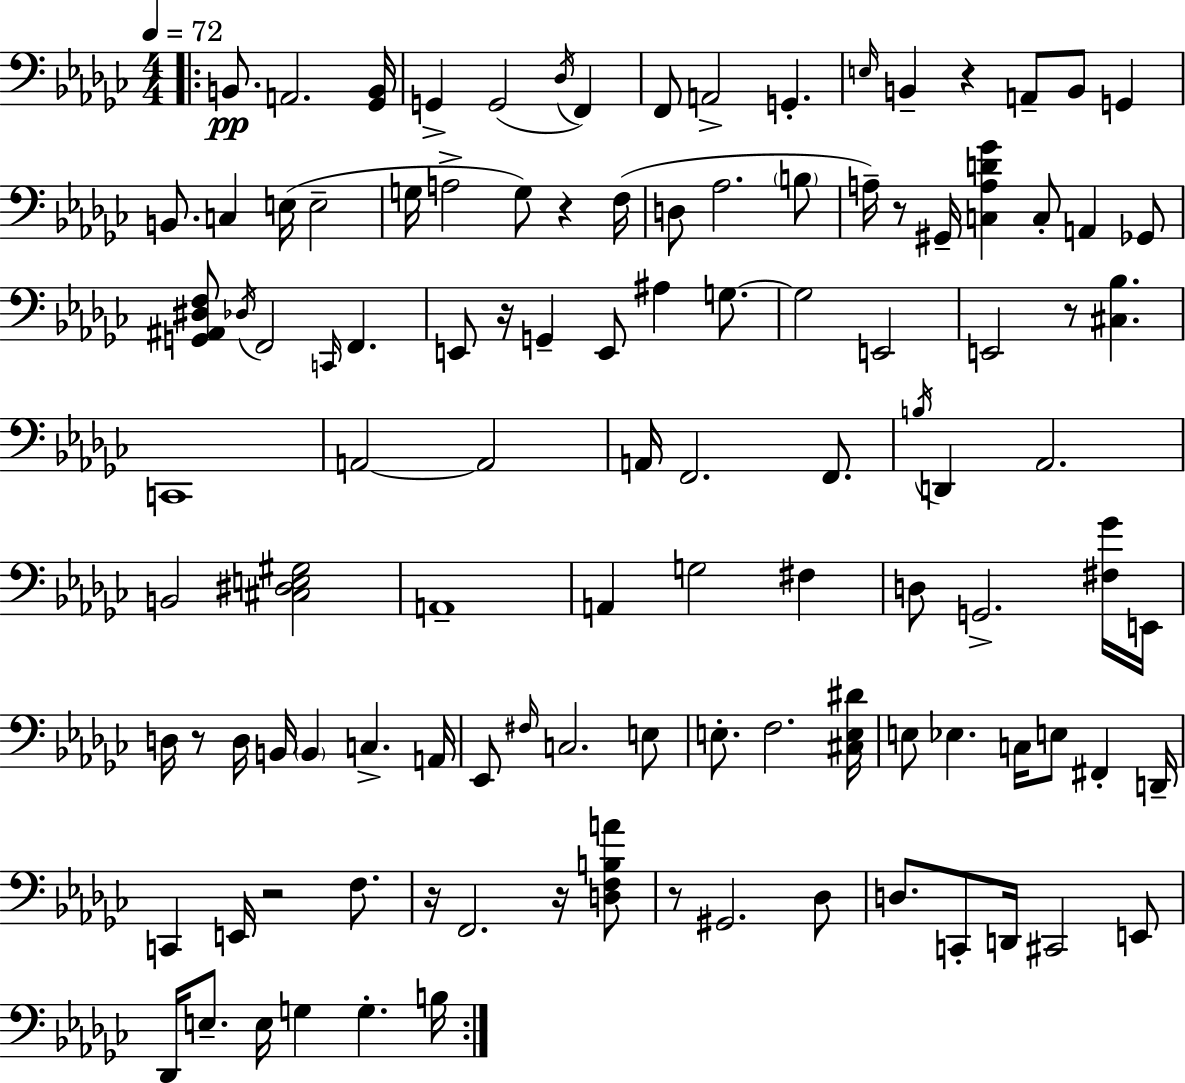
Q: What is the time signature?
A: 4/4